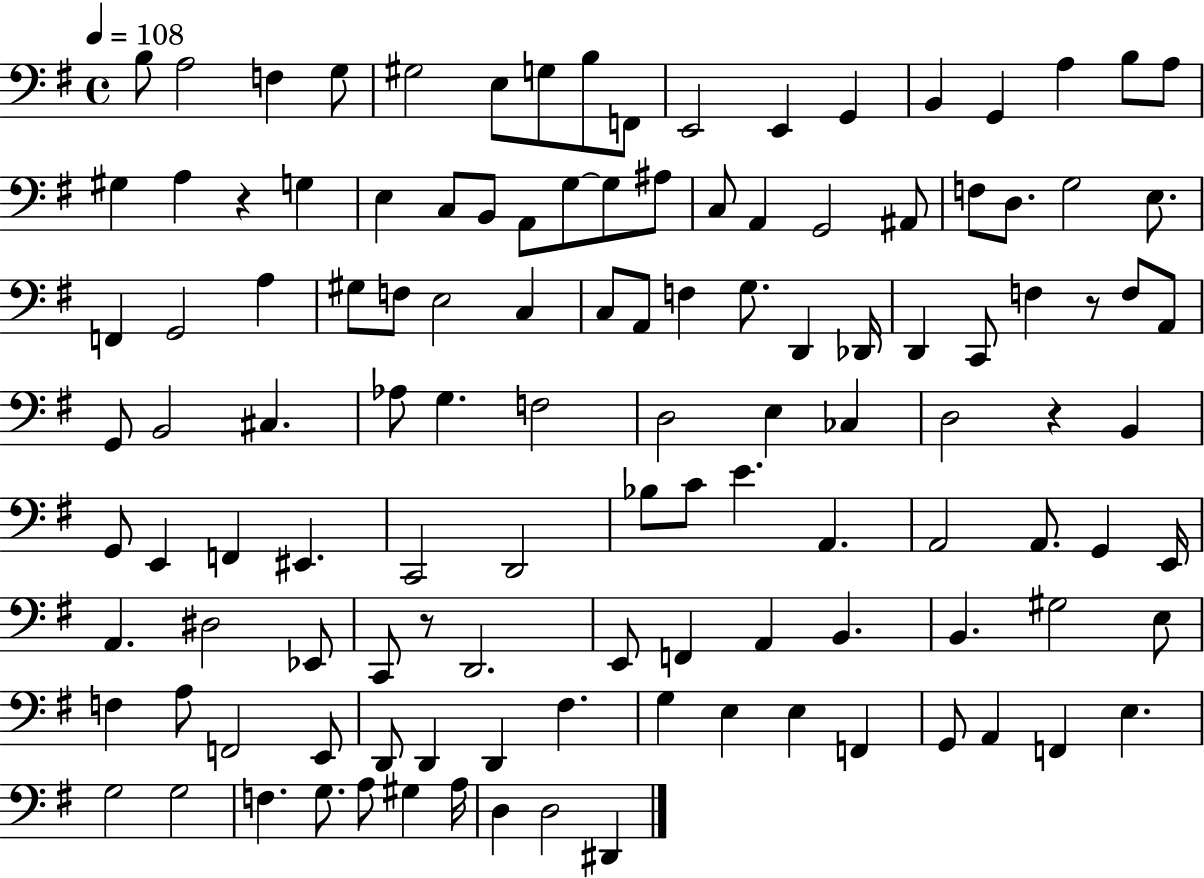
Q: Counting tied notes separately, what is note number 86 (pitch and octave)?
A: A2